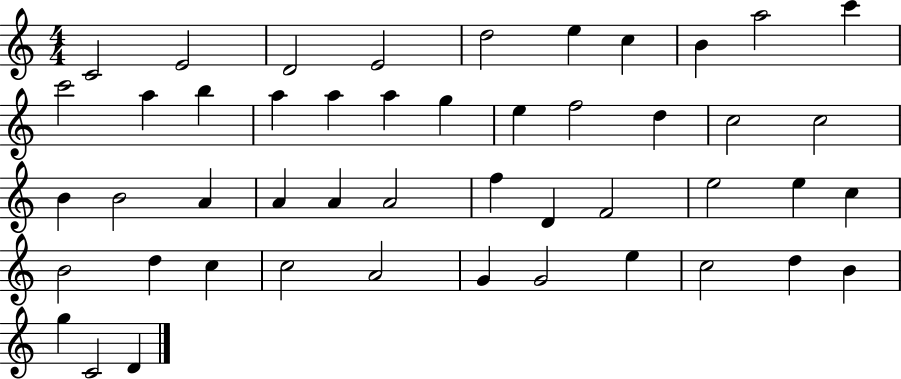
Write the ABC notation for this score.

X:1
T:
M:4/4
L:1/8
K:C
C4 E4 | D4 E4 | d4 e2 c2 | B2 a4 c'2 |
c'4 a2 b2 | a2 a2 a2 g2 | e2 f4 d2 | c4 c4 |
B2 B4 A2 | A2 A2 A4 | f2 D2 F4 | e4 e2 c2 |
B4 d2 c2 | c4 A4 | G2 G4 e2 | c4 d2 B2 |
g2 C4 D2 |]